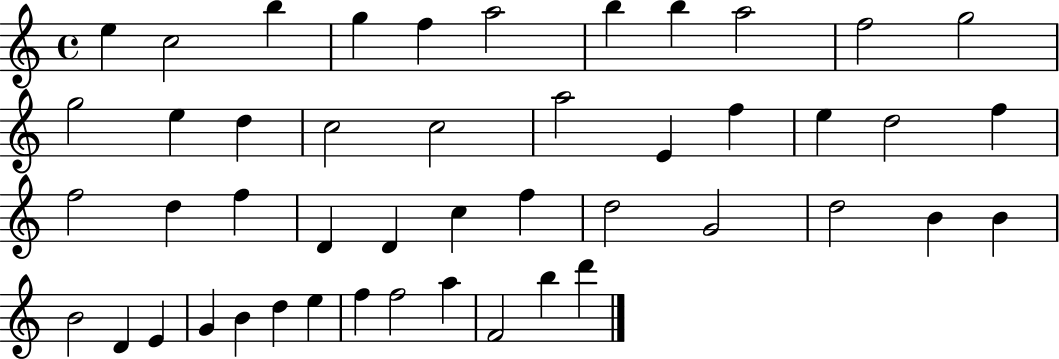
E5/q C5/h B5/q G5/q F5/q A5/h B5/q B5/q A5/h F5/h G5/h G5/h E5/q D5/q C5/h C5/h A5/h E4/q F5/q E5/q D5/h F5/q F5/h D5/q F5/q D4/q D4/q C5/q F5/q D5/h G4/h D5/h B4/q B4/q B4/h D4/q E4/q G4/q B4/q D5/q E5/q F5/q F5/h A5/q F4/h B5/q D6/q